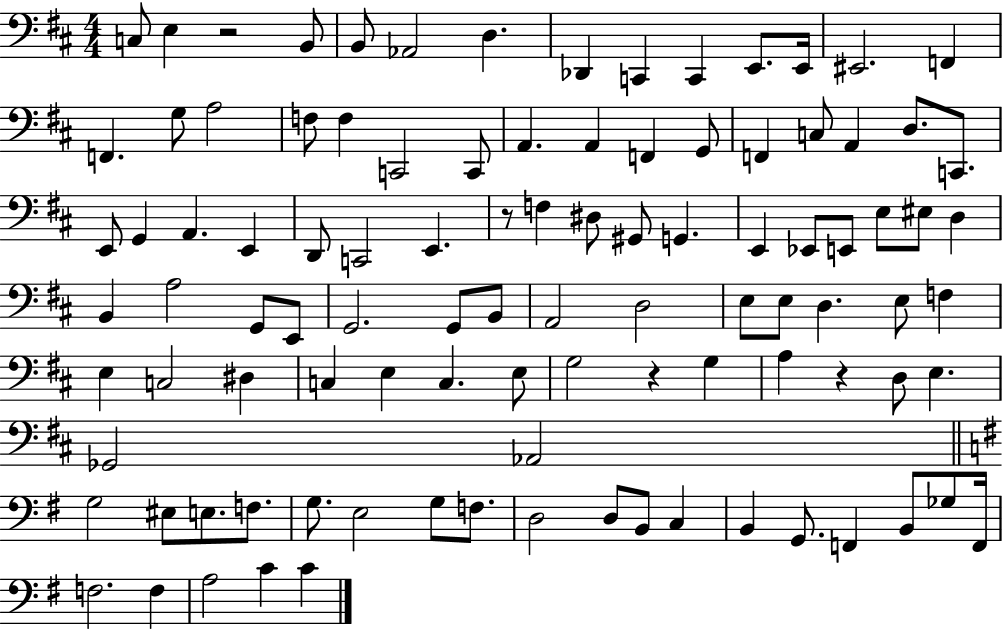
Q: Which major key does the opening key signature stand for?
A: D major